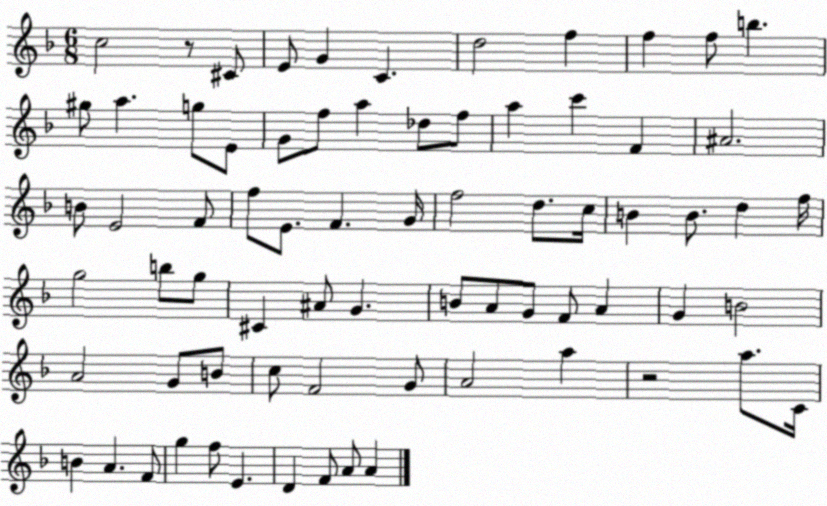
X:1
T:
M:6/8
L:1/8
K:F
c4 z ^C | E G2 C3 | d4 f2 | f2 f =b3 |
^g a3 =g E | G f a2 _d f | a2 c'2 F2 | ^A6 |
=B E4 F | f E3/2 F3 G/2 | f4 d3/2 c/2 | =B2 =B3/2 d2 f/2 |
g4 =b g | ^C2 ^A G3 | =B A G F A2 | G2 =B4 |
A4 G =B | c F4 G | A4 a2 | z4 a3/2 C/2 |
=B2 A3 F | g2 f E3 | D2 F A A2 |]